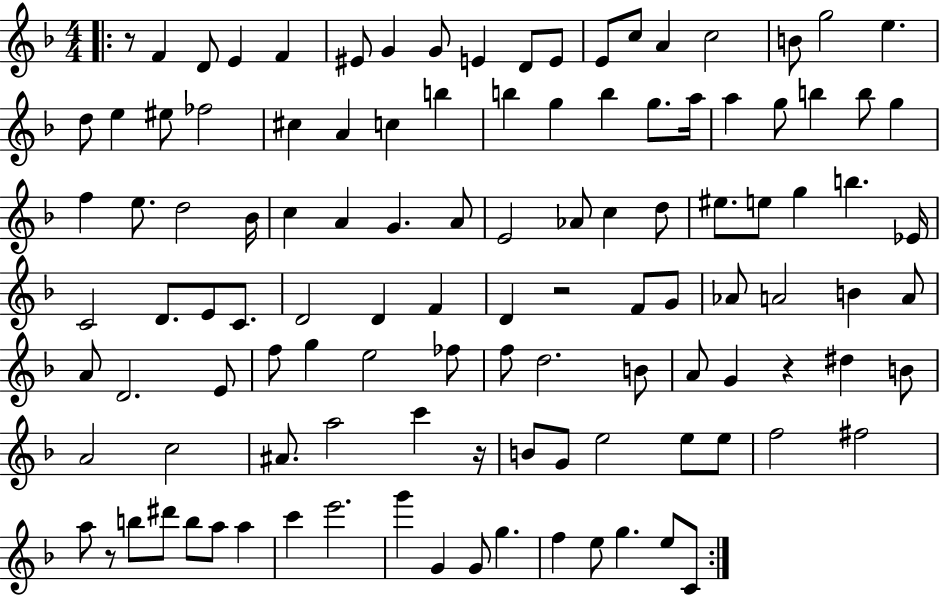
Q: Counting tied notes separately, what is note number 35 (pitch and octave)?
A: G5